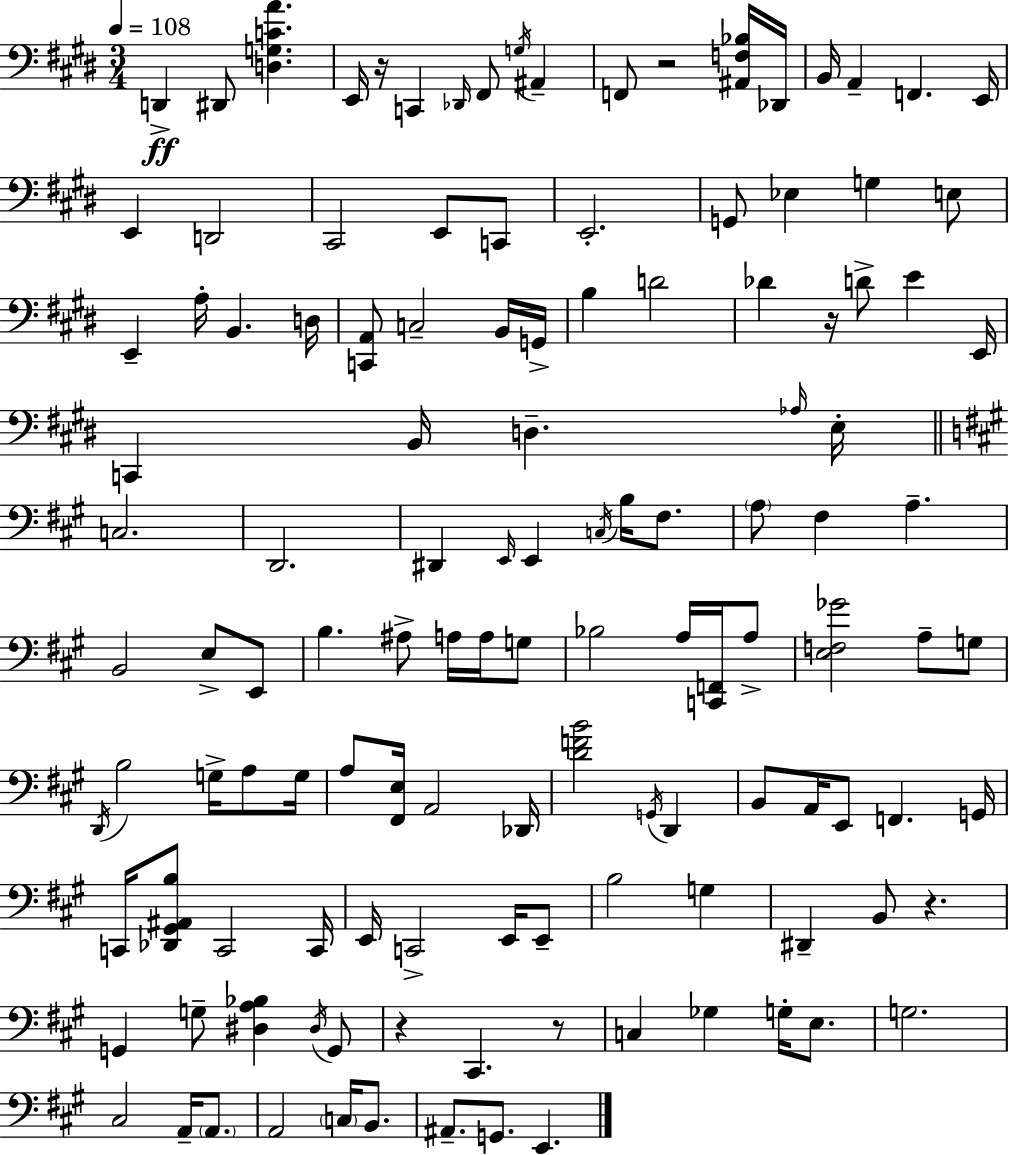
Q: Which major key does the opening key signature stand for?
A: E major